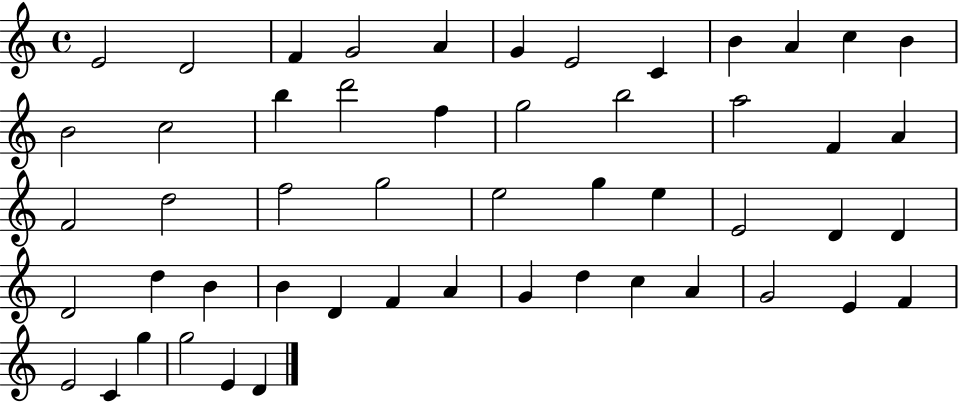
{
  \clef treble
  \time 4/4
  \defaultTimeSignature
  \key c \major
  e'2 d'2 | f'4 g'2 a'4 | g'4 e'2 c'4 | b'4 a'4 c''4 b'4 | \break b'2 c''2 | b''4 d'''2 f''4 | g''2 b''2 | a''2 f'4 a'4 | \break f'2 d''2 | f''2 g''2 | e''2 g''4 e''4 | e'2 d'4 d'4 | \break d'2 d''4 b'4 | b'4 d'4 f'4 a'4 | g'4 d''4 c''4 a'4 | g'2 e'4 f'4 | \break e'2 c'4 g''4 | g''2 e'4 d'4 | \bar "|."
}